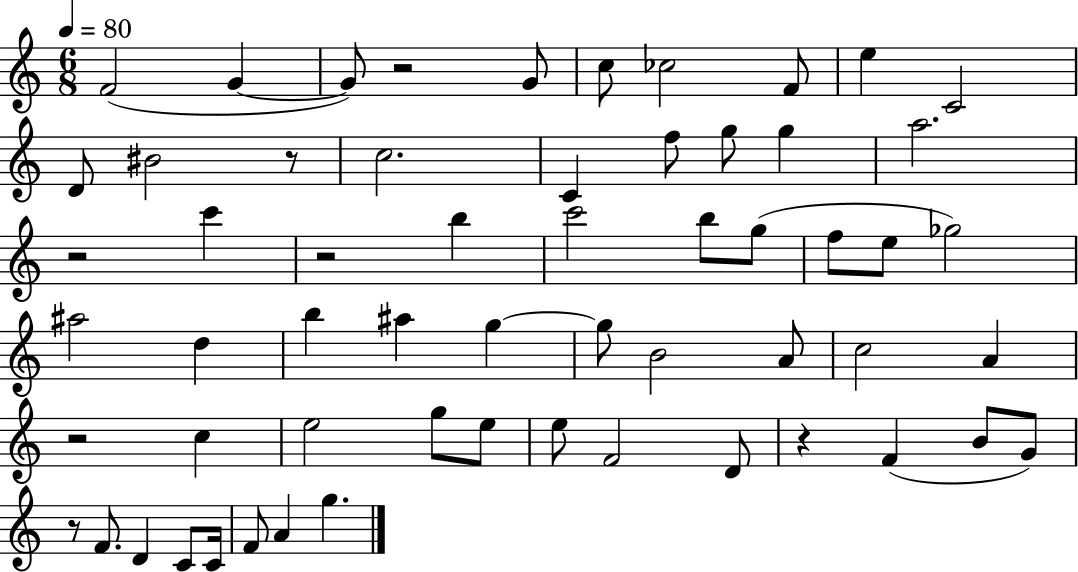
{
  \clef treble
  \numericTimeSignature
  \time 6/8
  \key c \major
  \tempo 4 = 80
  f'2( g'4~ | g'8) r2 g'8 | c''8 ces''2 f'8 | e''4 c'2 | \break d'8 bis'2 r8 | c''2. | c'4 f''8 g''8 g''4 | a''2. | \break r2 c'''4 | r2 b''4 | c'''2 b''8 g''8( | f''8 e''8 ges''2) | \break ais''2 d''4 | b''4 ais''4 g''4~ | g''8 b'2 a'8 | c''2 a'4 | \break r2 c''4 | e''2 g''8 e''8 | e''8 f'2 d'8 | r4 f'4( b'8 g'8) | \break r8 f'8. d'4 c'8 c'16 | f'8 a'4 g''4. | \bar "|."
}